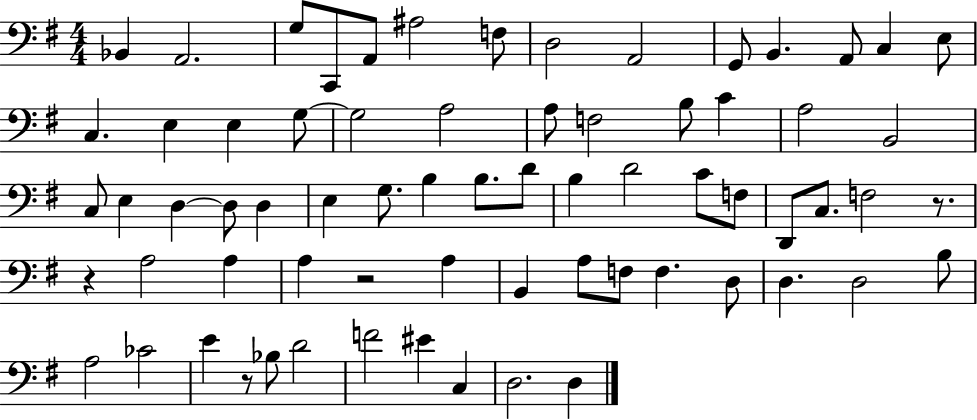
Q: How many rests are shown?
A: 4